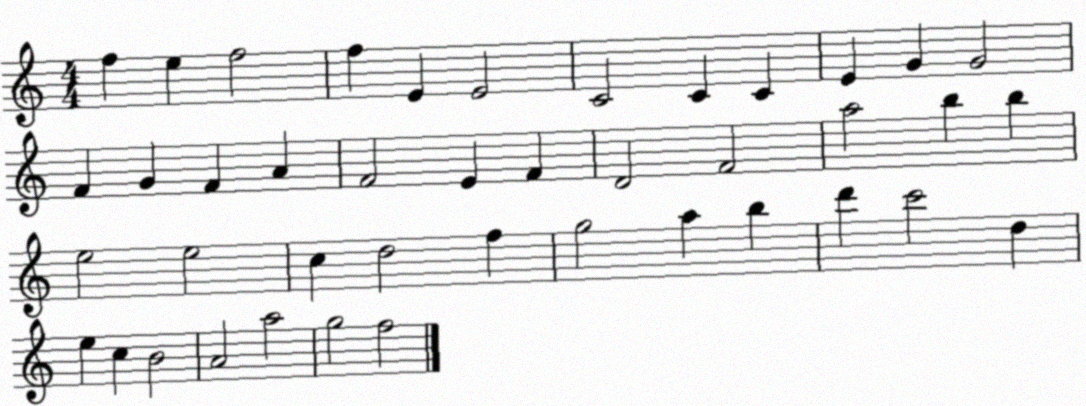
X:1
T:
M:4/4
L:1/8
K:C
f2 e2 f4 | f2 E2 E4 | C4 C2 C2 | E2 G2 G4 |
F2 G2 F2 A2 | F4 E2 F2 | D4 F4 | a4 b2 b2 |
e4 e4 | c2 d4 f2 | g4 a2 b2 | d'2 c'4 d2 |
e2 c2 B4 | A4 a4 | g4 f4 |]